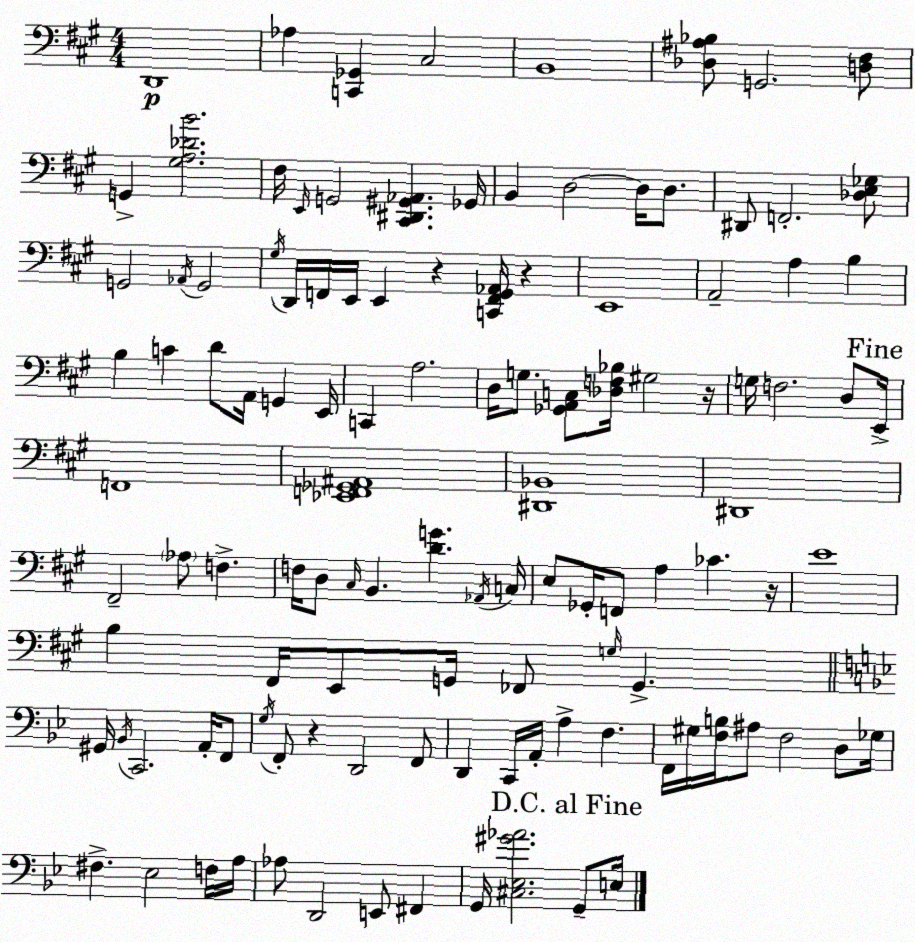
X:1
T:
M:4/4
L:1/8
K:A clef=bass
!p!D,,8 | _A,2 [=C,,_G,,]2 ^C,4 | B,,8 | [_D,^A,_B,] =G,,6 [=D,F,] |
!accent!=G,,2 [^G,A,_DB]6 | F,/2 {E,,/2} =G,,4 [C,,^D,,^G,,_A,,]3 _G,,/2 | B,,2 D,4- D,/2 D,3/2 | ^D,, .=F,,6 [_D,E,_G,] |
=G,,4 {/_A,,/2} =G,,4 | {/G,/2} D,,/2 =F,,/2 E,,/2 E,,2 z2 [=C,,=F,,G,,_A,,]/2 z2 | E,,8 | !tenuto!A,,4 A,2 B,2 |
B,2 =C2 D A,,/2 =G,,2 E,,/2 | =C,,2 A,6 | D,/2 =G,3/2 [_G,,A,,=C,] [_D,=F,_B,]/2 ^G,4 z/2 | =G,/2 =F,6 D, !accent!E,,/2 "^Fine"|
=F,,8 | [_E,,=F,,_G,,^A,,]8 | [^D,,_B,,]8 | ^D,,8 |
!tenuto!F,,4 _A, !accent!=F,3 | =F,/2 D, {C,/2} B,,3 [D=G]3 {/_A,,/2} =C,/2 | E, ._G,,/2 =F,, A,2 _C3 z/2 | E8 |
B,2 F,,/2 E,, =G,,/2 _F,, {=G,/2} !accent!=G,,3 ||
K:Bb clef=bass
^G,,/2 {/B,,/2} C,,6 .A,,/2 F,, | {/G,/2} .F,, z2 D,,4 F,, | D,,2 C,,/2 .A,,/2 !accent!A,2 F,3 | F,,/2 ^G,/2 [F,=B,]/2 ^A, F,4 D, _G,/2 |
!accent!^F,3 E,4 =F,/2 A,/2 | _A, D,,4 =E,, ^F,,2 | G,,/2 [^C,E,^G_A]6 !tenuto!=G,, =E,/2 "^D.C. al Fine"|]